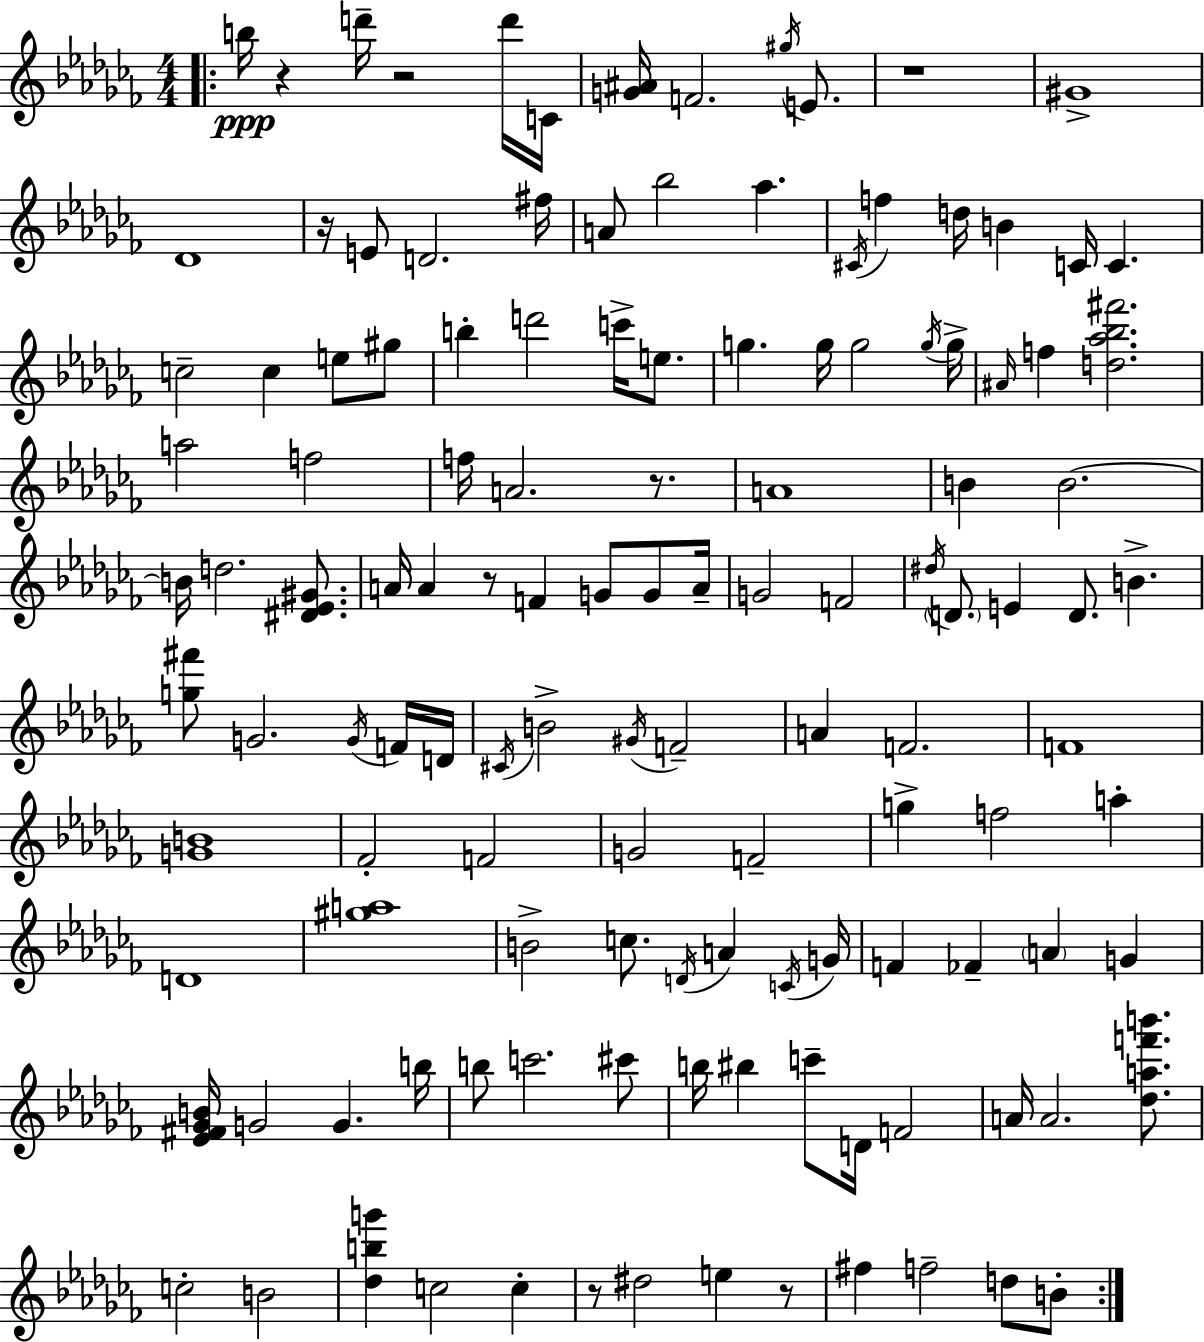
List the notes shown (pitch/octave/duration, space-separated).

B5/s R/q D6/s R/h D6/s C4/s [G4,A#4]/s F4/h. {G#5/s} E4/e. R/w G#4/w Db4/w R/s E4/e D4/h. F#5/s A4/e Bb5/h Ab5/q. {C#4/s} F5/q D5/s B4/q C4/s C4/q. C5/h C5/q E5/e G#5/e B5/q D6/h C6/s E5/e. G5/q. G5/s G5/h {G5/s} G5/s {A#4/s} F5/q [D5,Ab5,Bb5,F#6]/h. A5/h F5/h F5/s A4/h. R/e. A4/w B4/q B4/h. B4/s D5/h. [D#4,Eb4,G#4]/e. A4/s A4/q R/e F4/q G4/e G4/e A4/s G4/h F4/h {D#5/s} D4/e. E4/q D4/e. B4/q. [G5,F#6]/e G4/h. {G4/s} F4/s D4/s {C#4/s} B4/h {G#4/s} F4/h A4/q F4/h. F4/w [G4,B4]/w Fb4/h F4/h G4/h F4/h G5/q F5/h A5/q D4/w [G#5,A5]/w B4/h C5/e. {D4/s} A4/q {C4/s} G4/s F4/q Fb4/q A4/q G4/q [Eb4,F#4,Gb4,B4]/s G4/h G4/q. B5/s B5/e C6/h. C#6/e B5/s B#5/q C6/e D4/s F4/h A4/s A4/h. [Db5,A5,F6,B6]/e. C5/h B4/h [Db5,B5,G6]/q C5/h C5/q R/e D#5/h E5/q R/e F#5/q F5/h D5/e B4/e